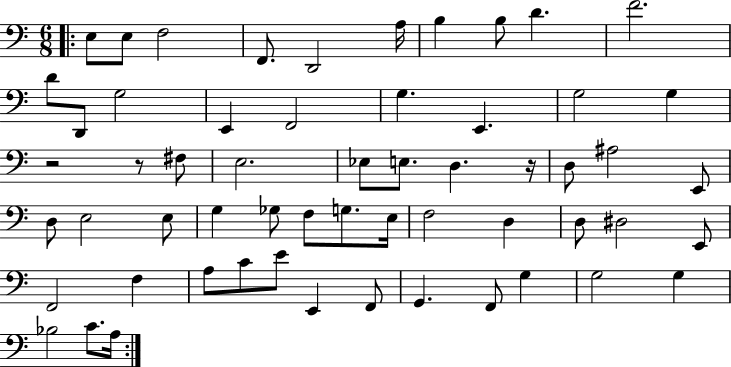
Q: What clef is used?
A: bass